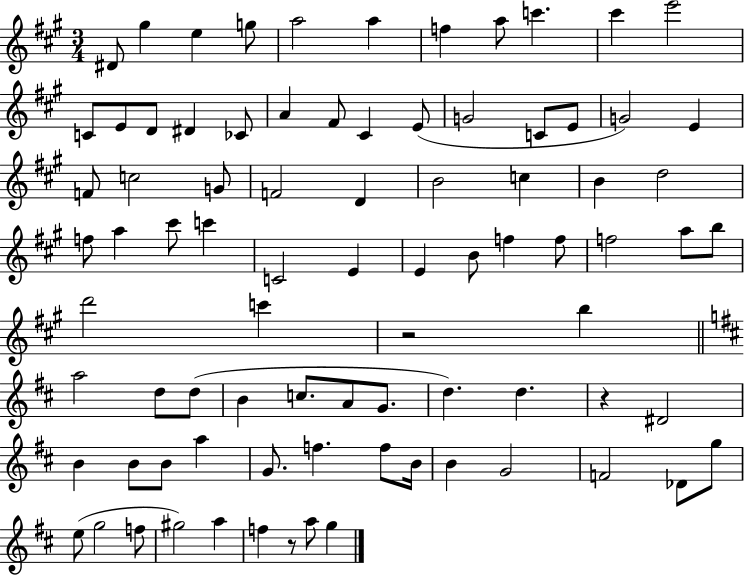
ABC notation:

X:1
T:
M:3/4
L:1/8
K:A
^D g2 e2 =g | a4 a2 | =f2 a =c'3 | c'2 e'4 |
=C E D ^D2 _C | A2 F C2 (E | =G4 =C E | =G4) E2 |
=F =c4 =G | =F4 D2 | B4 =c2 | B2 d4 |
=f a2 c' =c'2 | =C4 E2 | E2 B =f2 =f | =f4 a b |
d'4 =c'2 | z4 b2 ||
K:Bm
a4 d (d | B2 =c3/2 A G3/2 | d3) d3 | z2 ^D4 |
B2 B B a2 | G3/2 =f3 =f B/2 | B2 G4 | =F4 _D g |
(e g4 =f | ^g4) a2 | =f2 z a g2 |]